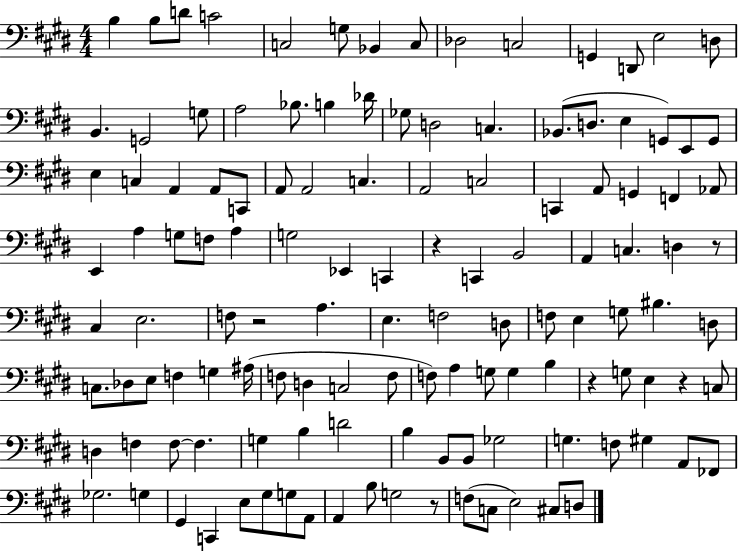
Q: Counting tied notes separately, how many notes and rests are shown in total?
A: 126